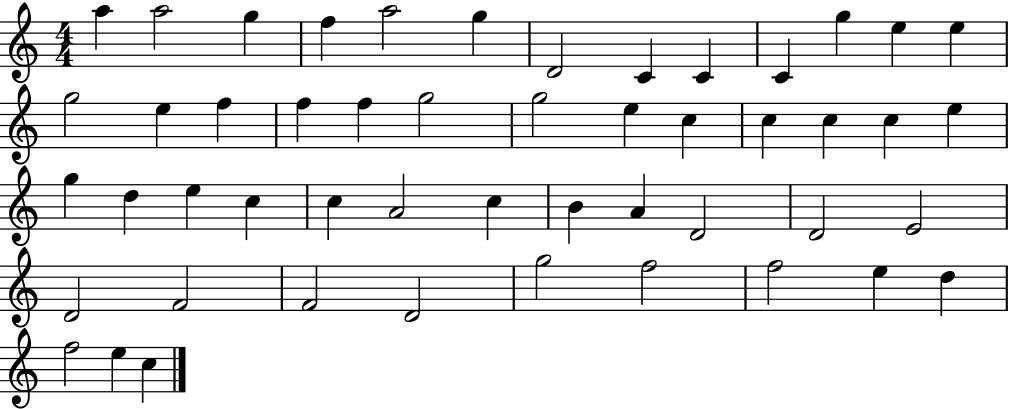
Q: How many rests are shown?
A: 0